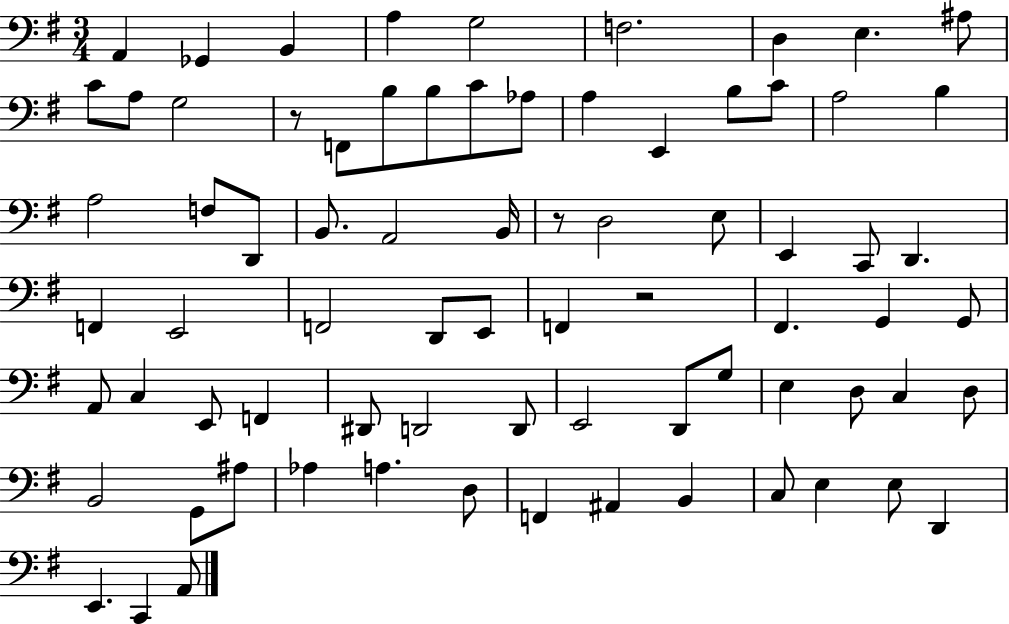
{
  \clef bass
  \numericTimeSignature
  \time 3/4
  \key g \major
  a,4 ges,4 b,4 | a4 g2 | f2. | d4 e4. ais8 | \break c'8 a8 g2 | r8 f,8 b8 b8 c'8 aes8 | a4 e,4 b8 c'8 | a2 b4 | \break a2 f8 d,8 | b,8. a,2 b,16 | r8 d2 e8 | e,4 c,8 d,4. | \break f,4 e,2 | f,2 d,8 e,8 | f,4 r2 | fis,4. g,4 g,8 | \break a,8 c4 e,8 f,4 | dis,8 d,2 d,8 | e,2 d,8 g8 | e4 d8 c4 d8 | \break b,2 g,8 ais8 | aes4 a4. d8 | f,4 ais,4 b,4 | c8 e4 e8 d,4 | \break e,4. c,4 a,8 | \bar "|."
}